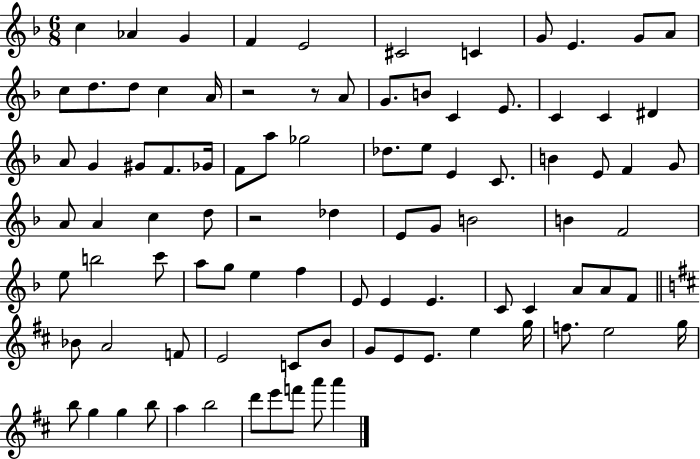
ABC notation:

X:1
T:
M:6/8
L:1/8
K:F
c2 _A2 G2 | F2 E4 | ^C4 =C2 | G E3 G A |
c d3/2 d c2 A/2 | z4 z A | G3/2 =B C2 E3/2 | C2 C2 ^D2 |
A G2 ^G F3/2 _G/2 | F a _g4 | _d3/2 e E2 C3/2 | =B2 E F2 G |
A A2 c2 d | z4 _d2 | E G =B4 | =B2 F4 |
e =b4 c' | a g e2 f2 | E E2 E3 | C C2 A A F ||
K:D
_B A4 =F | E4 =C B | G E E3/2 e2 g/2 | =f3/2 e4 g/2 |
b g2 g2 b | a2 b4 | d' e' =f' a' a'2 |]